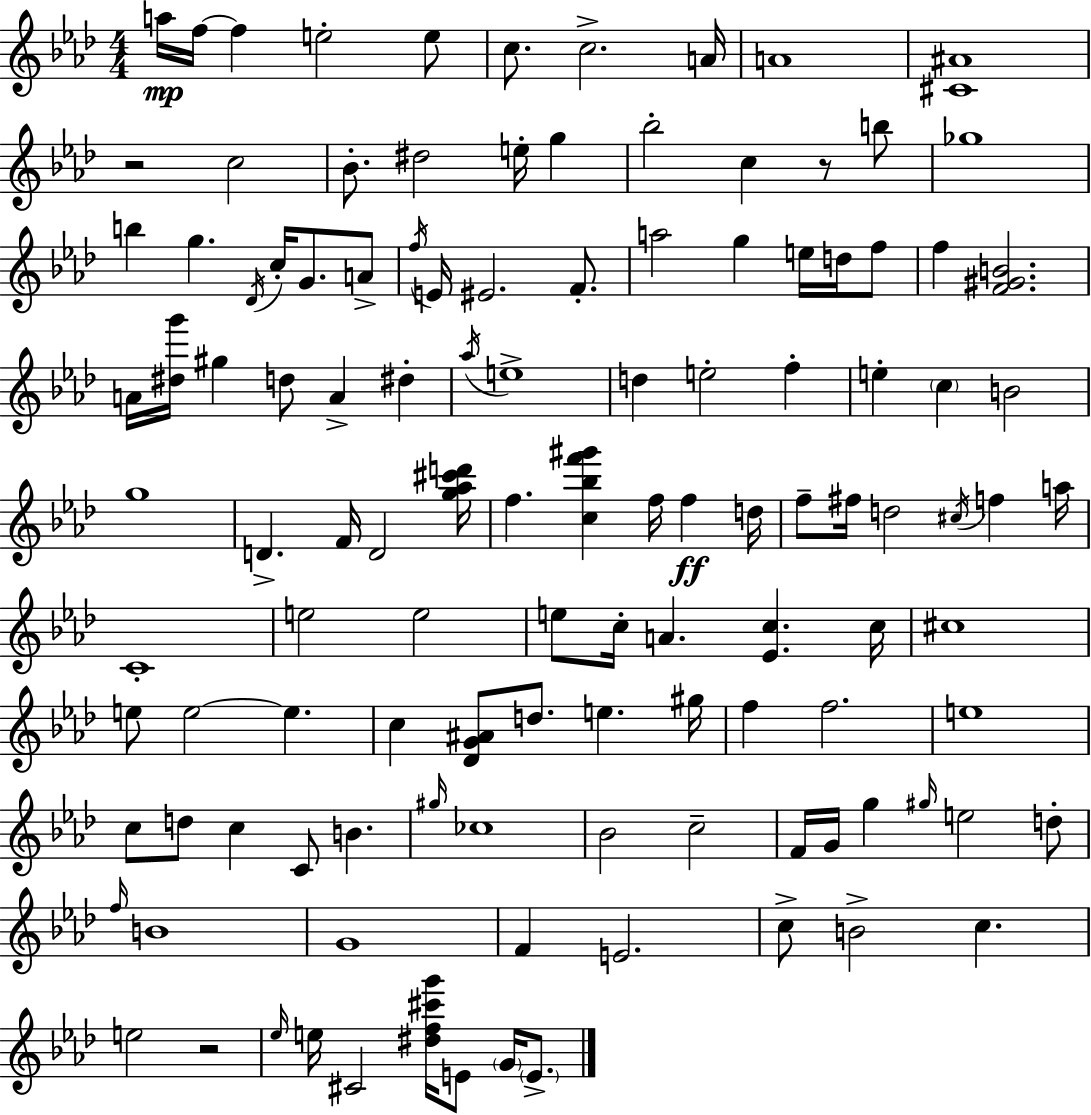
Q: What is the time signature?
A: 4/4